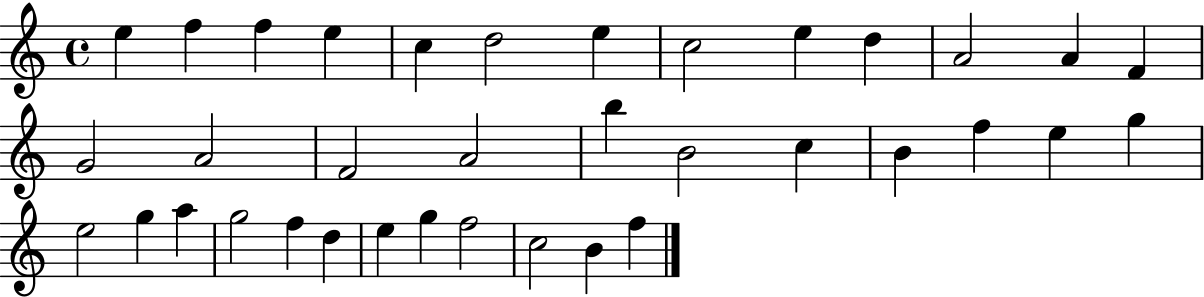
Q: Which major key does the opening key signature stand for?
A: C major